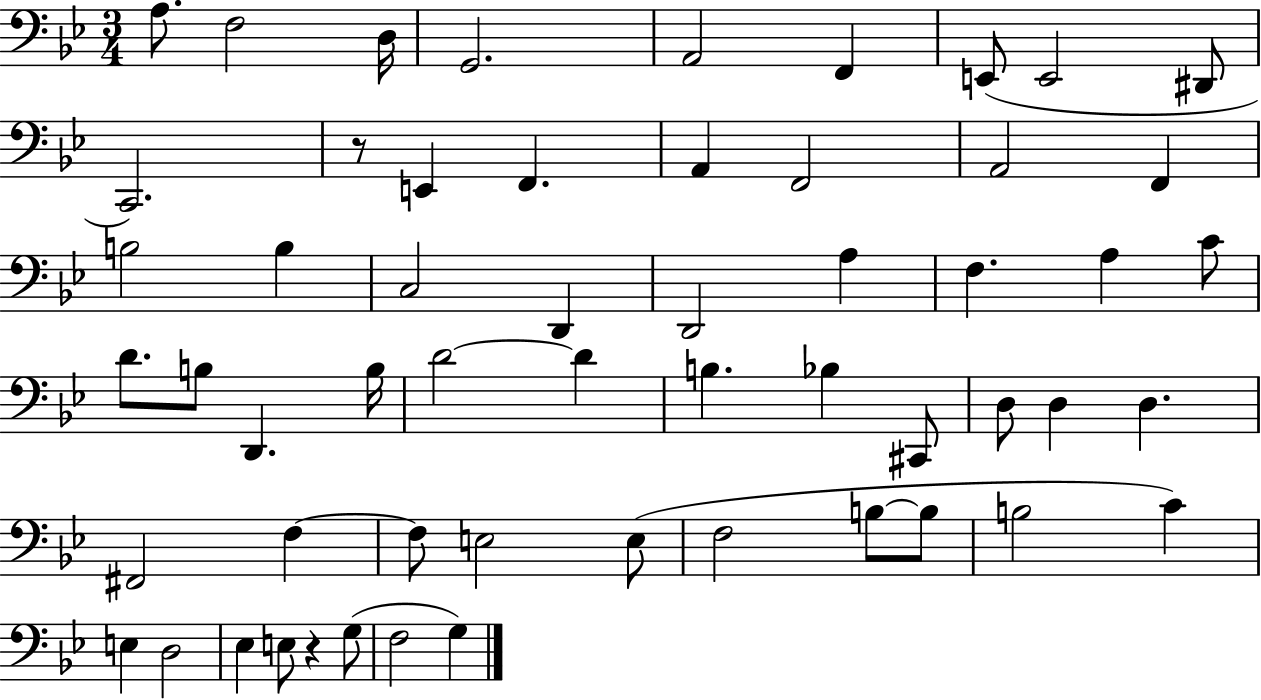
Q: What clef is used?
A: bass